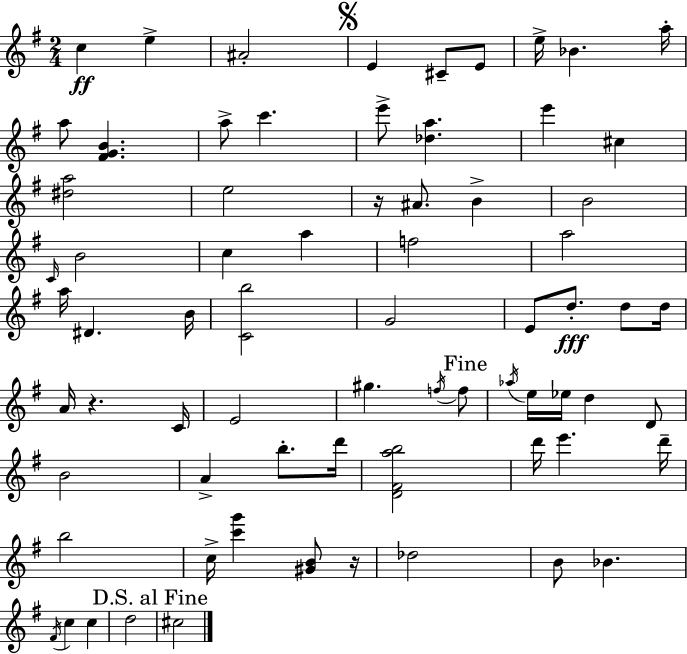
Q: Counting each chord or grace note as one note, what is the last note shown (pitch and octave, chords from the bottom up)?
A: C#5